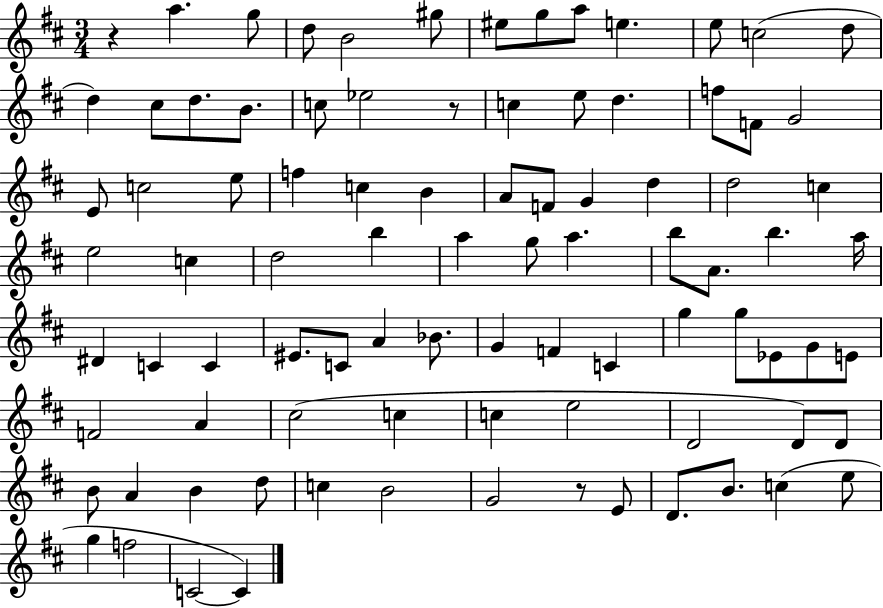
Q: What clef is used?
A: treble